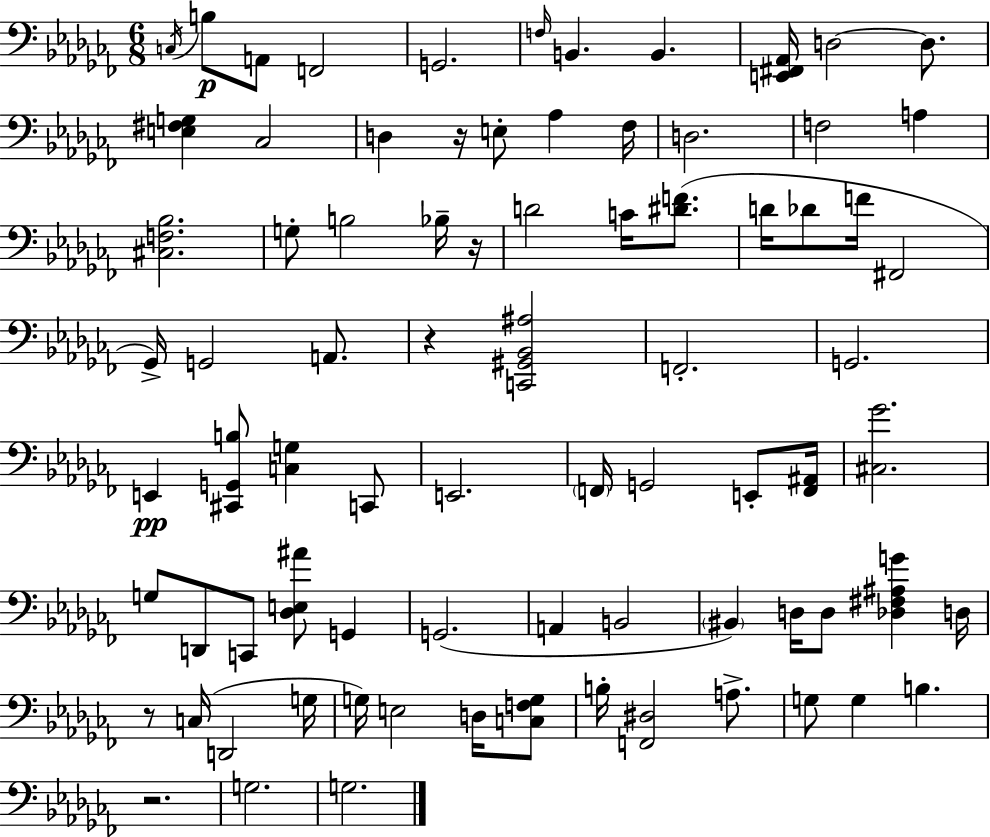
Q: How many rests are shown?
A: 5